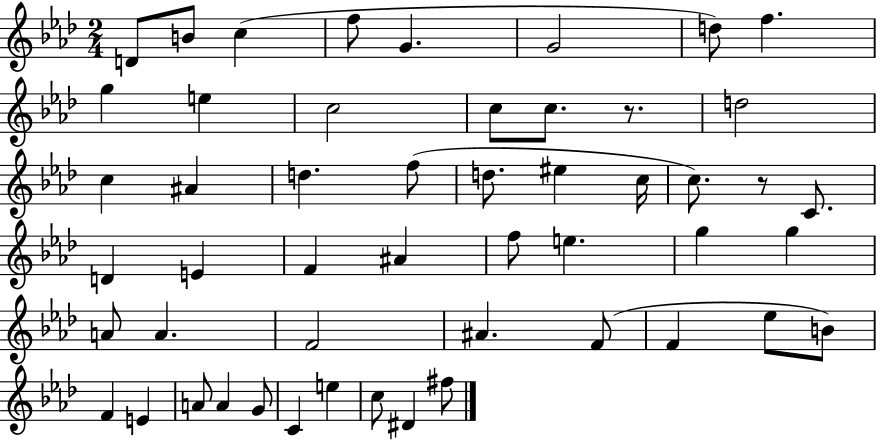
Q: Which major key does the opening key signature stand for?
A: Ab major